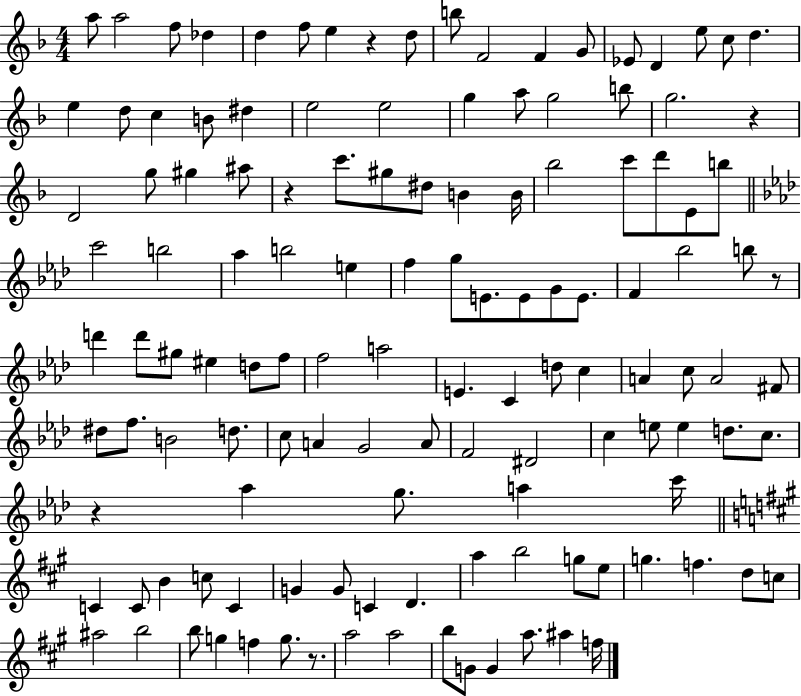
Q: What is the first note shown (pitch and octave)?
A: A5